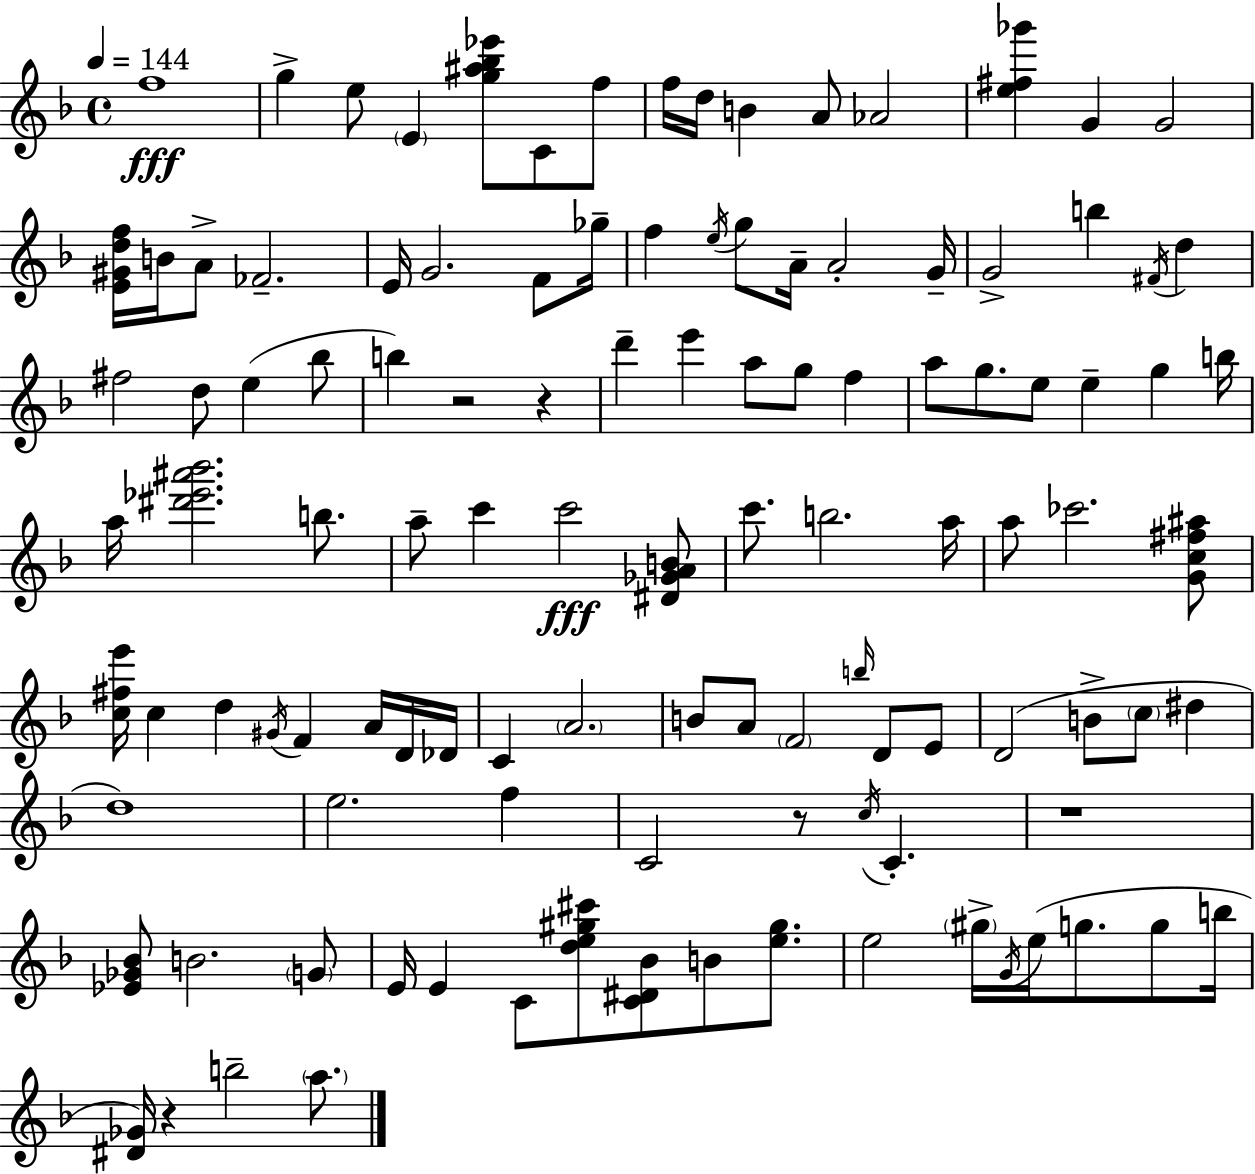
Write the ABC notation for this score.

X:1
T:
M:C
L:1/8
Q:1/4=144
K:F
!fff!f8 | !accent!g2 e E2 [g^ab_e'] C f | f/2 d/2 =B2 A _A4 | [e^f_g']2 =G2 =G4 |
[E^Gdf]/2 =B/2 !accent!A !tenuto!_F6 | E/2 G6 F !tenuto!_g/2 | f2 {/e/2} g !tenuto!A/2 .A4 !tenuto!G/2 | !accent!G4 =b2 {/^F/2} d2 |
^f4 d (e2 b | =b2) z4 z2 | !tenuto!d'2 e'2 a g f2 | a g3/2 e !tenuto!e2 g2 =b/2 |
a/2 [^d'_e'^a'b']6 =b3/2 | !tenuto!a c'2 !fff!c'4 [^D_GA=B] | c'3/2 =b6 a/2 | a _c'6 [G=c^f^a] |
[c^fe']/2 c2 d2 {/^G/2} =F2 A/2 D/2 _D/2 | C2 A6 | =B A F4 {=b/2} D E | (D4 !accent!=B c ^d2 |
d8) | e6 f2 | C4 z {/c/2} .C3 | z8 |
[_E_GB] =B6 =G | E/2 E2 C [de^g^c'] [=C^DB] =B [e^g]3/2 | e4 !accent!^g/2 {/=G/2} (e/2 =g3/2 =g =b/2 | [^D_G]/2) z2 !tenuto!=b4 a3/2 |]